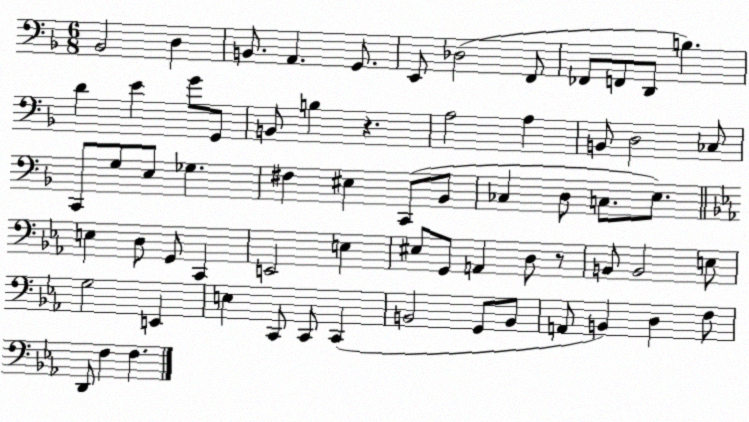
X:1
T:
M:6/8
L:1/8
K:F clef=bass
B,,4 D,2 | =B,,3/2 A,,3 G,,3/2 | E,, (_D,4 F,, | _F,, =F,, D,, =B,3) |
D2 E2 G G,, | =B,, =B,2 z3 | A,4 A,2 | =B,, D,4 _C, |
C,, G, E, _G,3 | ^F,2 ^E,2 (C,, B,, | _C,2 D, =C,3/2 E,3/2) ||
K:Eb clef=bass
=E,2 D, G,, C,,2 | =E,,4 =E,2 | ^E, G,, =A,,2 D, z | =B,, =B,,4 =E, |
G,4 =E,,2 | =E,2 C,, C,, (C,,2 | =B,,4 G,, =B,, | =A,, =B,,2) D,2 F, |
D,, F,2 F,3 |]